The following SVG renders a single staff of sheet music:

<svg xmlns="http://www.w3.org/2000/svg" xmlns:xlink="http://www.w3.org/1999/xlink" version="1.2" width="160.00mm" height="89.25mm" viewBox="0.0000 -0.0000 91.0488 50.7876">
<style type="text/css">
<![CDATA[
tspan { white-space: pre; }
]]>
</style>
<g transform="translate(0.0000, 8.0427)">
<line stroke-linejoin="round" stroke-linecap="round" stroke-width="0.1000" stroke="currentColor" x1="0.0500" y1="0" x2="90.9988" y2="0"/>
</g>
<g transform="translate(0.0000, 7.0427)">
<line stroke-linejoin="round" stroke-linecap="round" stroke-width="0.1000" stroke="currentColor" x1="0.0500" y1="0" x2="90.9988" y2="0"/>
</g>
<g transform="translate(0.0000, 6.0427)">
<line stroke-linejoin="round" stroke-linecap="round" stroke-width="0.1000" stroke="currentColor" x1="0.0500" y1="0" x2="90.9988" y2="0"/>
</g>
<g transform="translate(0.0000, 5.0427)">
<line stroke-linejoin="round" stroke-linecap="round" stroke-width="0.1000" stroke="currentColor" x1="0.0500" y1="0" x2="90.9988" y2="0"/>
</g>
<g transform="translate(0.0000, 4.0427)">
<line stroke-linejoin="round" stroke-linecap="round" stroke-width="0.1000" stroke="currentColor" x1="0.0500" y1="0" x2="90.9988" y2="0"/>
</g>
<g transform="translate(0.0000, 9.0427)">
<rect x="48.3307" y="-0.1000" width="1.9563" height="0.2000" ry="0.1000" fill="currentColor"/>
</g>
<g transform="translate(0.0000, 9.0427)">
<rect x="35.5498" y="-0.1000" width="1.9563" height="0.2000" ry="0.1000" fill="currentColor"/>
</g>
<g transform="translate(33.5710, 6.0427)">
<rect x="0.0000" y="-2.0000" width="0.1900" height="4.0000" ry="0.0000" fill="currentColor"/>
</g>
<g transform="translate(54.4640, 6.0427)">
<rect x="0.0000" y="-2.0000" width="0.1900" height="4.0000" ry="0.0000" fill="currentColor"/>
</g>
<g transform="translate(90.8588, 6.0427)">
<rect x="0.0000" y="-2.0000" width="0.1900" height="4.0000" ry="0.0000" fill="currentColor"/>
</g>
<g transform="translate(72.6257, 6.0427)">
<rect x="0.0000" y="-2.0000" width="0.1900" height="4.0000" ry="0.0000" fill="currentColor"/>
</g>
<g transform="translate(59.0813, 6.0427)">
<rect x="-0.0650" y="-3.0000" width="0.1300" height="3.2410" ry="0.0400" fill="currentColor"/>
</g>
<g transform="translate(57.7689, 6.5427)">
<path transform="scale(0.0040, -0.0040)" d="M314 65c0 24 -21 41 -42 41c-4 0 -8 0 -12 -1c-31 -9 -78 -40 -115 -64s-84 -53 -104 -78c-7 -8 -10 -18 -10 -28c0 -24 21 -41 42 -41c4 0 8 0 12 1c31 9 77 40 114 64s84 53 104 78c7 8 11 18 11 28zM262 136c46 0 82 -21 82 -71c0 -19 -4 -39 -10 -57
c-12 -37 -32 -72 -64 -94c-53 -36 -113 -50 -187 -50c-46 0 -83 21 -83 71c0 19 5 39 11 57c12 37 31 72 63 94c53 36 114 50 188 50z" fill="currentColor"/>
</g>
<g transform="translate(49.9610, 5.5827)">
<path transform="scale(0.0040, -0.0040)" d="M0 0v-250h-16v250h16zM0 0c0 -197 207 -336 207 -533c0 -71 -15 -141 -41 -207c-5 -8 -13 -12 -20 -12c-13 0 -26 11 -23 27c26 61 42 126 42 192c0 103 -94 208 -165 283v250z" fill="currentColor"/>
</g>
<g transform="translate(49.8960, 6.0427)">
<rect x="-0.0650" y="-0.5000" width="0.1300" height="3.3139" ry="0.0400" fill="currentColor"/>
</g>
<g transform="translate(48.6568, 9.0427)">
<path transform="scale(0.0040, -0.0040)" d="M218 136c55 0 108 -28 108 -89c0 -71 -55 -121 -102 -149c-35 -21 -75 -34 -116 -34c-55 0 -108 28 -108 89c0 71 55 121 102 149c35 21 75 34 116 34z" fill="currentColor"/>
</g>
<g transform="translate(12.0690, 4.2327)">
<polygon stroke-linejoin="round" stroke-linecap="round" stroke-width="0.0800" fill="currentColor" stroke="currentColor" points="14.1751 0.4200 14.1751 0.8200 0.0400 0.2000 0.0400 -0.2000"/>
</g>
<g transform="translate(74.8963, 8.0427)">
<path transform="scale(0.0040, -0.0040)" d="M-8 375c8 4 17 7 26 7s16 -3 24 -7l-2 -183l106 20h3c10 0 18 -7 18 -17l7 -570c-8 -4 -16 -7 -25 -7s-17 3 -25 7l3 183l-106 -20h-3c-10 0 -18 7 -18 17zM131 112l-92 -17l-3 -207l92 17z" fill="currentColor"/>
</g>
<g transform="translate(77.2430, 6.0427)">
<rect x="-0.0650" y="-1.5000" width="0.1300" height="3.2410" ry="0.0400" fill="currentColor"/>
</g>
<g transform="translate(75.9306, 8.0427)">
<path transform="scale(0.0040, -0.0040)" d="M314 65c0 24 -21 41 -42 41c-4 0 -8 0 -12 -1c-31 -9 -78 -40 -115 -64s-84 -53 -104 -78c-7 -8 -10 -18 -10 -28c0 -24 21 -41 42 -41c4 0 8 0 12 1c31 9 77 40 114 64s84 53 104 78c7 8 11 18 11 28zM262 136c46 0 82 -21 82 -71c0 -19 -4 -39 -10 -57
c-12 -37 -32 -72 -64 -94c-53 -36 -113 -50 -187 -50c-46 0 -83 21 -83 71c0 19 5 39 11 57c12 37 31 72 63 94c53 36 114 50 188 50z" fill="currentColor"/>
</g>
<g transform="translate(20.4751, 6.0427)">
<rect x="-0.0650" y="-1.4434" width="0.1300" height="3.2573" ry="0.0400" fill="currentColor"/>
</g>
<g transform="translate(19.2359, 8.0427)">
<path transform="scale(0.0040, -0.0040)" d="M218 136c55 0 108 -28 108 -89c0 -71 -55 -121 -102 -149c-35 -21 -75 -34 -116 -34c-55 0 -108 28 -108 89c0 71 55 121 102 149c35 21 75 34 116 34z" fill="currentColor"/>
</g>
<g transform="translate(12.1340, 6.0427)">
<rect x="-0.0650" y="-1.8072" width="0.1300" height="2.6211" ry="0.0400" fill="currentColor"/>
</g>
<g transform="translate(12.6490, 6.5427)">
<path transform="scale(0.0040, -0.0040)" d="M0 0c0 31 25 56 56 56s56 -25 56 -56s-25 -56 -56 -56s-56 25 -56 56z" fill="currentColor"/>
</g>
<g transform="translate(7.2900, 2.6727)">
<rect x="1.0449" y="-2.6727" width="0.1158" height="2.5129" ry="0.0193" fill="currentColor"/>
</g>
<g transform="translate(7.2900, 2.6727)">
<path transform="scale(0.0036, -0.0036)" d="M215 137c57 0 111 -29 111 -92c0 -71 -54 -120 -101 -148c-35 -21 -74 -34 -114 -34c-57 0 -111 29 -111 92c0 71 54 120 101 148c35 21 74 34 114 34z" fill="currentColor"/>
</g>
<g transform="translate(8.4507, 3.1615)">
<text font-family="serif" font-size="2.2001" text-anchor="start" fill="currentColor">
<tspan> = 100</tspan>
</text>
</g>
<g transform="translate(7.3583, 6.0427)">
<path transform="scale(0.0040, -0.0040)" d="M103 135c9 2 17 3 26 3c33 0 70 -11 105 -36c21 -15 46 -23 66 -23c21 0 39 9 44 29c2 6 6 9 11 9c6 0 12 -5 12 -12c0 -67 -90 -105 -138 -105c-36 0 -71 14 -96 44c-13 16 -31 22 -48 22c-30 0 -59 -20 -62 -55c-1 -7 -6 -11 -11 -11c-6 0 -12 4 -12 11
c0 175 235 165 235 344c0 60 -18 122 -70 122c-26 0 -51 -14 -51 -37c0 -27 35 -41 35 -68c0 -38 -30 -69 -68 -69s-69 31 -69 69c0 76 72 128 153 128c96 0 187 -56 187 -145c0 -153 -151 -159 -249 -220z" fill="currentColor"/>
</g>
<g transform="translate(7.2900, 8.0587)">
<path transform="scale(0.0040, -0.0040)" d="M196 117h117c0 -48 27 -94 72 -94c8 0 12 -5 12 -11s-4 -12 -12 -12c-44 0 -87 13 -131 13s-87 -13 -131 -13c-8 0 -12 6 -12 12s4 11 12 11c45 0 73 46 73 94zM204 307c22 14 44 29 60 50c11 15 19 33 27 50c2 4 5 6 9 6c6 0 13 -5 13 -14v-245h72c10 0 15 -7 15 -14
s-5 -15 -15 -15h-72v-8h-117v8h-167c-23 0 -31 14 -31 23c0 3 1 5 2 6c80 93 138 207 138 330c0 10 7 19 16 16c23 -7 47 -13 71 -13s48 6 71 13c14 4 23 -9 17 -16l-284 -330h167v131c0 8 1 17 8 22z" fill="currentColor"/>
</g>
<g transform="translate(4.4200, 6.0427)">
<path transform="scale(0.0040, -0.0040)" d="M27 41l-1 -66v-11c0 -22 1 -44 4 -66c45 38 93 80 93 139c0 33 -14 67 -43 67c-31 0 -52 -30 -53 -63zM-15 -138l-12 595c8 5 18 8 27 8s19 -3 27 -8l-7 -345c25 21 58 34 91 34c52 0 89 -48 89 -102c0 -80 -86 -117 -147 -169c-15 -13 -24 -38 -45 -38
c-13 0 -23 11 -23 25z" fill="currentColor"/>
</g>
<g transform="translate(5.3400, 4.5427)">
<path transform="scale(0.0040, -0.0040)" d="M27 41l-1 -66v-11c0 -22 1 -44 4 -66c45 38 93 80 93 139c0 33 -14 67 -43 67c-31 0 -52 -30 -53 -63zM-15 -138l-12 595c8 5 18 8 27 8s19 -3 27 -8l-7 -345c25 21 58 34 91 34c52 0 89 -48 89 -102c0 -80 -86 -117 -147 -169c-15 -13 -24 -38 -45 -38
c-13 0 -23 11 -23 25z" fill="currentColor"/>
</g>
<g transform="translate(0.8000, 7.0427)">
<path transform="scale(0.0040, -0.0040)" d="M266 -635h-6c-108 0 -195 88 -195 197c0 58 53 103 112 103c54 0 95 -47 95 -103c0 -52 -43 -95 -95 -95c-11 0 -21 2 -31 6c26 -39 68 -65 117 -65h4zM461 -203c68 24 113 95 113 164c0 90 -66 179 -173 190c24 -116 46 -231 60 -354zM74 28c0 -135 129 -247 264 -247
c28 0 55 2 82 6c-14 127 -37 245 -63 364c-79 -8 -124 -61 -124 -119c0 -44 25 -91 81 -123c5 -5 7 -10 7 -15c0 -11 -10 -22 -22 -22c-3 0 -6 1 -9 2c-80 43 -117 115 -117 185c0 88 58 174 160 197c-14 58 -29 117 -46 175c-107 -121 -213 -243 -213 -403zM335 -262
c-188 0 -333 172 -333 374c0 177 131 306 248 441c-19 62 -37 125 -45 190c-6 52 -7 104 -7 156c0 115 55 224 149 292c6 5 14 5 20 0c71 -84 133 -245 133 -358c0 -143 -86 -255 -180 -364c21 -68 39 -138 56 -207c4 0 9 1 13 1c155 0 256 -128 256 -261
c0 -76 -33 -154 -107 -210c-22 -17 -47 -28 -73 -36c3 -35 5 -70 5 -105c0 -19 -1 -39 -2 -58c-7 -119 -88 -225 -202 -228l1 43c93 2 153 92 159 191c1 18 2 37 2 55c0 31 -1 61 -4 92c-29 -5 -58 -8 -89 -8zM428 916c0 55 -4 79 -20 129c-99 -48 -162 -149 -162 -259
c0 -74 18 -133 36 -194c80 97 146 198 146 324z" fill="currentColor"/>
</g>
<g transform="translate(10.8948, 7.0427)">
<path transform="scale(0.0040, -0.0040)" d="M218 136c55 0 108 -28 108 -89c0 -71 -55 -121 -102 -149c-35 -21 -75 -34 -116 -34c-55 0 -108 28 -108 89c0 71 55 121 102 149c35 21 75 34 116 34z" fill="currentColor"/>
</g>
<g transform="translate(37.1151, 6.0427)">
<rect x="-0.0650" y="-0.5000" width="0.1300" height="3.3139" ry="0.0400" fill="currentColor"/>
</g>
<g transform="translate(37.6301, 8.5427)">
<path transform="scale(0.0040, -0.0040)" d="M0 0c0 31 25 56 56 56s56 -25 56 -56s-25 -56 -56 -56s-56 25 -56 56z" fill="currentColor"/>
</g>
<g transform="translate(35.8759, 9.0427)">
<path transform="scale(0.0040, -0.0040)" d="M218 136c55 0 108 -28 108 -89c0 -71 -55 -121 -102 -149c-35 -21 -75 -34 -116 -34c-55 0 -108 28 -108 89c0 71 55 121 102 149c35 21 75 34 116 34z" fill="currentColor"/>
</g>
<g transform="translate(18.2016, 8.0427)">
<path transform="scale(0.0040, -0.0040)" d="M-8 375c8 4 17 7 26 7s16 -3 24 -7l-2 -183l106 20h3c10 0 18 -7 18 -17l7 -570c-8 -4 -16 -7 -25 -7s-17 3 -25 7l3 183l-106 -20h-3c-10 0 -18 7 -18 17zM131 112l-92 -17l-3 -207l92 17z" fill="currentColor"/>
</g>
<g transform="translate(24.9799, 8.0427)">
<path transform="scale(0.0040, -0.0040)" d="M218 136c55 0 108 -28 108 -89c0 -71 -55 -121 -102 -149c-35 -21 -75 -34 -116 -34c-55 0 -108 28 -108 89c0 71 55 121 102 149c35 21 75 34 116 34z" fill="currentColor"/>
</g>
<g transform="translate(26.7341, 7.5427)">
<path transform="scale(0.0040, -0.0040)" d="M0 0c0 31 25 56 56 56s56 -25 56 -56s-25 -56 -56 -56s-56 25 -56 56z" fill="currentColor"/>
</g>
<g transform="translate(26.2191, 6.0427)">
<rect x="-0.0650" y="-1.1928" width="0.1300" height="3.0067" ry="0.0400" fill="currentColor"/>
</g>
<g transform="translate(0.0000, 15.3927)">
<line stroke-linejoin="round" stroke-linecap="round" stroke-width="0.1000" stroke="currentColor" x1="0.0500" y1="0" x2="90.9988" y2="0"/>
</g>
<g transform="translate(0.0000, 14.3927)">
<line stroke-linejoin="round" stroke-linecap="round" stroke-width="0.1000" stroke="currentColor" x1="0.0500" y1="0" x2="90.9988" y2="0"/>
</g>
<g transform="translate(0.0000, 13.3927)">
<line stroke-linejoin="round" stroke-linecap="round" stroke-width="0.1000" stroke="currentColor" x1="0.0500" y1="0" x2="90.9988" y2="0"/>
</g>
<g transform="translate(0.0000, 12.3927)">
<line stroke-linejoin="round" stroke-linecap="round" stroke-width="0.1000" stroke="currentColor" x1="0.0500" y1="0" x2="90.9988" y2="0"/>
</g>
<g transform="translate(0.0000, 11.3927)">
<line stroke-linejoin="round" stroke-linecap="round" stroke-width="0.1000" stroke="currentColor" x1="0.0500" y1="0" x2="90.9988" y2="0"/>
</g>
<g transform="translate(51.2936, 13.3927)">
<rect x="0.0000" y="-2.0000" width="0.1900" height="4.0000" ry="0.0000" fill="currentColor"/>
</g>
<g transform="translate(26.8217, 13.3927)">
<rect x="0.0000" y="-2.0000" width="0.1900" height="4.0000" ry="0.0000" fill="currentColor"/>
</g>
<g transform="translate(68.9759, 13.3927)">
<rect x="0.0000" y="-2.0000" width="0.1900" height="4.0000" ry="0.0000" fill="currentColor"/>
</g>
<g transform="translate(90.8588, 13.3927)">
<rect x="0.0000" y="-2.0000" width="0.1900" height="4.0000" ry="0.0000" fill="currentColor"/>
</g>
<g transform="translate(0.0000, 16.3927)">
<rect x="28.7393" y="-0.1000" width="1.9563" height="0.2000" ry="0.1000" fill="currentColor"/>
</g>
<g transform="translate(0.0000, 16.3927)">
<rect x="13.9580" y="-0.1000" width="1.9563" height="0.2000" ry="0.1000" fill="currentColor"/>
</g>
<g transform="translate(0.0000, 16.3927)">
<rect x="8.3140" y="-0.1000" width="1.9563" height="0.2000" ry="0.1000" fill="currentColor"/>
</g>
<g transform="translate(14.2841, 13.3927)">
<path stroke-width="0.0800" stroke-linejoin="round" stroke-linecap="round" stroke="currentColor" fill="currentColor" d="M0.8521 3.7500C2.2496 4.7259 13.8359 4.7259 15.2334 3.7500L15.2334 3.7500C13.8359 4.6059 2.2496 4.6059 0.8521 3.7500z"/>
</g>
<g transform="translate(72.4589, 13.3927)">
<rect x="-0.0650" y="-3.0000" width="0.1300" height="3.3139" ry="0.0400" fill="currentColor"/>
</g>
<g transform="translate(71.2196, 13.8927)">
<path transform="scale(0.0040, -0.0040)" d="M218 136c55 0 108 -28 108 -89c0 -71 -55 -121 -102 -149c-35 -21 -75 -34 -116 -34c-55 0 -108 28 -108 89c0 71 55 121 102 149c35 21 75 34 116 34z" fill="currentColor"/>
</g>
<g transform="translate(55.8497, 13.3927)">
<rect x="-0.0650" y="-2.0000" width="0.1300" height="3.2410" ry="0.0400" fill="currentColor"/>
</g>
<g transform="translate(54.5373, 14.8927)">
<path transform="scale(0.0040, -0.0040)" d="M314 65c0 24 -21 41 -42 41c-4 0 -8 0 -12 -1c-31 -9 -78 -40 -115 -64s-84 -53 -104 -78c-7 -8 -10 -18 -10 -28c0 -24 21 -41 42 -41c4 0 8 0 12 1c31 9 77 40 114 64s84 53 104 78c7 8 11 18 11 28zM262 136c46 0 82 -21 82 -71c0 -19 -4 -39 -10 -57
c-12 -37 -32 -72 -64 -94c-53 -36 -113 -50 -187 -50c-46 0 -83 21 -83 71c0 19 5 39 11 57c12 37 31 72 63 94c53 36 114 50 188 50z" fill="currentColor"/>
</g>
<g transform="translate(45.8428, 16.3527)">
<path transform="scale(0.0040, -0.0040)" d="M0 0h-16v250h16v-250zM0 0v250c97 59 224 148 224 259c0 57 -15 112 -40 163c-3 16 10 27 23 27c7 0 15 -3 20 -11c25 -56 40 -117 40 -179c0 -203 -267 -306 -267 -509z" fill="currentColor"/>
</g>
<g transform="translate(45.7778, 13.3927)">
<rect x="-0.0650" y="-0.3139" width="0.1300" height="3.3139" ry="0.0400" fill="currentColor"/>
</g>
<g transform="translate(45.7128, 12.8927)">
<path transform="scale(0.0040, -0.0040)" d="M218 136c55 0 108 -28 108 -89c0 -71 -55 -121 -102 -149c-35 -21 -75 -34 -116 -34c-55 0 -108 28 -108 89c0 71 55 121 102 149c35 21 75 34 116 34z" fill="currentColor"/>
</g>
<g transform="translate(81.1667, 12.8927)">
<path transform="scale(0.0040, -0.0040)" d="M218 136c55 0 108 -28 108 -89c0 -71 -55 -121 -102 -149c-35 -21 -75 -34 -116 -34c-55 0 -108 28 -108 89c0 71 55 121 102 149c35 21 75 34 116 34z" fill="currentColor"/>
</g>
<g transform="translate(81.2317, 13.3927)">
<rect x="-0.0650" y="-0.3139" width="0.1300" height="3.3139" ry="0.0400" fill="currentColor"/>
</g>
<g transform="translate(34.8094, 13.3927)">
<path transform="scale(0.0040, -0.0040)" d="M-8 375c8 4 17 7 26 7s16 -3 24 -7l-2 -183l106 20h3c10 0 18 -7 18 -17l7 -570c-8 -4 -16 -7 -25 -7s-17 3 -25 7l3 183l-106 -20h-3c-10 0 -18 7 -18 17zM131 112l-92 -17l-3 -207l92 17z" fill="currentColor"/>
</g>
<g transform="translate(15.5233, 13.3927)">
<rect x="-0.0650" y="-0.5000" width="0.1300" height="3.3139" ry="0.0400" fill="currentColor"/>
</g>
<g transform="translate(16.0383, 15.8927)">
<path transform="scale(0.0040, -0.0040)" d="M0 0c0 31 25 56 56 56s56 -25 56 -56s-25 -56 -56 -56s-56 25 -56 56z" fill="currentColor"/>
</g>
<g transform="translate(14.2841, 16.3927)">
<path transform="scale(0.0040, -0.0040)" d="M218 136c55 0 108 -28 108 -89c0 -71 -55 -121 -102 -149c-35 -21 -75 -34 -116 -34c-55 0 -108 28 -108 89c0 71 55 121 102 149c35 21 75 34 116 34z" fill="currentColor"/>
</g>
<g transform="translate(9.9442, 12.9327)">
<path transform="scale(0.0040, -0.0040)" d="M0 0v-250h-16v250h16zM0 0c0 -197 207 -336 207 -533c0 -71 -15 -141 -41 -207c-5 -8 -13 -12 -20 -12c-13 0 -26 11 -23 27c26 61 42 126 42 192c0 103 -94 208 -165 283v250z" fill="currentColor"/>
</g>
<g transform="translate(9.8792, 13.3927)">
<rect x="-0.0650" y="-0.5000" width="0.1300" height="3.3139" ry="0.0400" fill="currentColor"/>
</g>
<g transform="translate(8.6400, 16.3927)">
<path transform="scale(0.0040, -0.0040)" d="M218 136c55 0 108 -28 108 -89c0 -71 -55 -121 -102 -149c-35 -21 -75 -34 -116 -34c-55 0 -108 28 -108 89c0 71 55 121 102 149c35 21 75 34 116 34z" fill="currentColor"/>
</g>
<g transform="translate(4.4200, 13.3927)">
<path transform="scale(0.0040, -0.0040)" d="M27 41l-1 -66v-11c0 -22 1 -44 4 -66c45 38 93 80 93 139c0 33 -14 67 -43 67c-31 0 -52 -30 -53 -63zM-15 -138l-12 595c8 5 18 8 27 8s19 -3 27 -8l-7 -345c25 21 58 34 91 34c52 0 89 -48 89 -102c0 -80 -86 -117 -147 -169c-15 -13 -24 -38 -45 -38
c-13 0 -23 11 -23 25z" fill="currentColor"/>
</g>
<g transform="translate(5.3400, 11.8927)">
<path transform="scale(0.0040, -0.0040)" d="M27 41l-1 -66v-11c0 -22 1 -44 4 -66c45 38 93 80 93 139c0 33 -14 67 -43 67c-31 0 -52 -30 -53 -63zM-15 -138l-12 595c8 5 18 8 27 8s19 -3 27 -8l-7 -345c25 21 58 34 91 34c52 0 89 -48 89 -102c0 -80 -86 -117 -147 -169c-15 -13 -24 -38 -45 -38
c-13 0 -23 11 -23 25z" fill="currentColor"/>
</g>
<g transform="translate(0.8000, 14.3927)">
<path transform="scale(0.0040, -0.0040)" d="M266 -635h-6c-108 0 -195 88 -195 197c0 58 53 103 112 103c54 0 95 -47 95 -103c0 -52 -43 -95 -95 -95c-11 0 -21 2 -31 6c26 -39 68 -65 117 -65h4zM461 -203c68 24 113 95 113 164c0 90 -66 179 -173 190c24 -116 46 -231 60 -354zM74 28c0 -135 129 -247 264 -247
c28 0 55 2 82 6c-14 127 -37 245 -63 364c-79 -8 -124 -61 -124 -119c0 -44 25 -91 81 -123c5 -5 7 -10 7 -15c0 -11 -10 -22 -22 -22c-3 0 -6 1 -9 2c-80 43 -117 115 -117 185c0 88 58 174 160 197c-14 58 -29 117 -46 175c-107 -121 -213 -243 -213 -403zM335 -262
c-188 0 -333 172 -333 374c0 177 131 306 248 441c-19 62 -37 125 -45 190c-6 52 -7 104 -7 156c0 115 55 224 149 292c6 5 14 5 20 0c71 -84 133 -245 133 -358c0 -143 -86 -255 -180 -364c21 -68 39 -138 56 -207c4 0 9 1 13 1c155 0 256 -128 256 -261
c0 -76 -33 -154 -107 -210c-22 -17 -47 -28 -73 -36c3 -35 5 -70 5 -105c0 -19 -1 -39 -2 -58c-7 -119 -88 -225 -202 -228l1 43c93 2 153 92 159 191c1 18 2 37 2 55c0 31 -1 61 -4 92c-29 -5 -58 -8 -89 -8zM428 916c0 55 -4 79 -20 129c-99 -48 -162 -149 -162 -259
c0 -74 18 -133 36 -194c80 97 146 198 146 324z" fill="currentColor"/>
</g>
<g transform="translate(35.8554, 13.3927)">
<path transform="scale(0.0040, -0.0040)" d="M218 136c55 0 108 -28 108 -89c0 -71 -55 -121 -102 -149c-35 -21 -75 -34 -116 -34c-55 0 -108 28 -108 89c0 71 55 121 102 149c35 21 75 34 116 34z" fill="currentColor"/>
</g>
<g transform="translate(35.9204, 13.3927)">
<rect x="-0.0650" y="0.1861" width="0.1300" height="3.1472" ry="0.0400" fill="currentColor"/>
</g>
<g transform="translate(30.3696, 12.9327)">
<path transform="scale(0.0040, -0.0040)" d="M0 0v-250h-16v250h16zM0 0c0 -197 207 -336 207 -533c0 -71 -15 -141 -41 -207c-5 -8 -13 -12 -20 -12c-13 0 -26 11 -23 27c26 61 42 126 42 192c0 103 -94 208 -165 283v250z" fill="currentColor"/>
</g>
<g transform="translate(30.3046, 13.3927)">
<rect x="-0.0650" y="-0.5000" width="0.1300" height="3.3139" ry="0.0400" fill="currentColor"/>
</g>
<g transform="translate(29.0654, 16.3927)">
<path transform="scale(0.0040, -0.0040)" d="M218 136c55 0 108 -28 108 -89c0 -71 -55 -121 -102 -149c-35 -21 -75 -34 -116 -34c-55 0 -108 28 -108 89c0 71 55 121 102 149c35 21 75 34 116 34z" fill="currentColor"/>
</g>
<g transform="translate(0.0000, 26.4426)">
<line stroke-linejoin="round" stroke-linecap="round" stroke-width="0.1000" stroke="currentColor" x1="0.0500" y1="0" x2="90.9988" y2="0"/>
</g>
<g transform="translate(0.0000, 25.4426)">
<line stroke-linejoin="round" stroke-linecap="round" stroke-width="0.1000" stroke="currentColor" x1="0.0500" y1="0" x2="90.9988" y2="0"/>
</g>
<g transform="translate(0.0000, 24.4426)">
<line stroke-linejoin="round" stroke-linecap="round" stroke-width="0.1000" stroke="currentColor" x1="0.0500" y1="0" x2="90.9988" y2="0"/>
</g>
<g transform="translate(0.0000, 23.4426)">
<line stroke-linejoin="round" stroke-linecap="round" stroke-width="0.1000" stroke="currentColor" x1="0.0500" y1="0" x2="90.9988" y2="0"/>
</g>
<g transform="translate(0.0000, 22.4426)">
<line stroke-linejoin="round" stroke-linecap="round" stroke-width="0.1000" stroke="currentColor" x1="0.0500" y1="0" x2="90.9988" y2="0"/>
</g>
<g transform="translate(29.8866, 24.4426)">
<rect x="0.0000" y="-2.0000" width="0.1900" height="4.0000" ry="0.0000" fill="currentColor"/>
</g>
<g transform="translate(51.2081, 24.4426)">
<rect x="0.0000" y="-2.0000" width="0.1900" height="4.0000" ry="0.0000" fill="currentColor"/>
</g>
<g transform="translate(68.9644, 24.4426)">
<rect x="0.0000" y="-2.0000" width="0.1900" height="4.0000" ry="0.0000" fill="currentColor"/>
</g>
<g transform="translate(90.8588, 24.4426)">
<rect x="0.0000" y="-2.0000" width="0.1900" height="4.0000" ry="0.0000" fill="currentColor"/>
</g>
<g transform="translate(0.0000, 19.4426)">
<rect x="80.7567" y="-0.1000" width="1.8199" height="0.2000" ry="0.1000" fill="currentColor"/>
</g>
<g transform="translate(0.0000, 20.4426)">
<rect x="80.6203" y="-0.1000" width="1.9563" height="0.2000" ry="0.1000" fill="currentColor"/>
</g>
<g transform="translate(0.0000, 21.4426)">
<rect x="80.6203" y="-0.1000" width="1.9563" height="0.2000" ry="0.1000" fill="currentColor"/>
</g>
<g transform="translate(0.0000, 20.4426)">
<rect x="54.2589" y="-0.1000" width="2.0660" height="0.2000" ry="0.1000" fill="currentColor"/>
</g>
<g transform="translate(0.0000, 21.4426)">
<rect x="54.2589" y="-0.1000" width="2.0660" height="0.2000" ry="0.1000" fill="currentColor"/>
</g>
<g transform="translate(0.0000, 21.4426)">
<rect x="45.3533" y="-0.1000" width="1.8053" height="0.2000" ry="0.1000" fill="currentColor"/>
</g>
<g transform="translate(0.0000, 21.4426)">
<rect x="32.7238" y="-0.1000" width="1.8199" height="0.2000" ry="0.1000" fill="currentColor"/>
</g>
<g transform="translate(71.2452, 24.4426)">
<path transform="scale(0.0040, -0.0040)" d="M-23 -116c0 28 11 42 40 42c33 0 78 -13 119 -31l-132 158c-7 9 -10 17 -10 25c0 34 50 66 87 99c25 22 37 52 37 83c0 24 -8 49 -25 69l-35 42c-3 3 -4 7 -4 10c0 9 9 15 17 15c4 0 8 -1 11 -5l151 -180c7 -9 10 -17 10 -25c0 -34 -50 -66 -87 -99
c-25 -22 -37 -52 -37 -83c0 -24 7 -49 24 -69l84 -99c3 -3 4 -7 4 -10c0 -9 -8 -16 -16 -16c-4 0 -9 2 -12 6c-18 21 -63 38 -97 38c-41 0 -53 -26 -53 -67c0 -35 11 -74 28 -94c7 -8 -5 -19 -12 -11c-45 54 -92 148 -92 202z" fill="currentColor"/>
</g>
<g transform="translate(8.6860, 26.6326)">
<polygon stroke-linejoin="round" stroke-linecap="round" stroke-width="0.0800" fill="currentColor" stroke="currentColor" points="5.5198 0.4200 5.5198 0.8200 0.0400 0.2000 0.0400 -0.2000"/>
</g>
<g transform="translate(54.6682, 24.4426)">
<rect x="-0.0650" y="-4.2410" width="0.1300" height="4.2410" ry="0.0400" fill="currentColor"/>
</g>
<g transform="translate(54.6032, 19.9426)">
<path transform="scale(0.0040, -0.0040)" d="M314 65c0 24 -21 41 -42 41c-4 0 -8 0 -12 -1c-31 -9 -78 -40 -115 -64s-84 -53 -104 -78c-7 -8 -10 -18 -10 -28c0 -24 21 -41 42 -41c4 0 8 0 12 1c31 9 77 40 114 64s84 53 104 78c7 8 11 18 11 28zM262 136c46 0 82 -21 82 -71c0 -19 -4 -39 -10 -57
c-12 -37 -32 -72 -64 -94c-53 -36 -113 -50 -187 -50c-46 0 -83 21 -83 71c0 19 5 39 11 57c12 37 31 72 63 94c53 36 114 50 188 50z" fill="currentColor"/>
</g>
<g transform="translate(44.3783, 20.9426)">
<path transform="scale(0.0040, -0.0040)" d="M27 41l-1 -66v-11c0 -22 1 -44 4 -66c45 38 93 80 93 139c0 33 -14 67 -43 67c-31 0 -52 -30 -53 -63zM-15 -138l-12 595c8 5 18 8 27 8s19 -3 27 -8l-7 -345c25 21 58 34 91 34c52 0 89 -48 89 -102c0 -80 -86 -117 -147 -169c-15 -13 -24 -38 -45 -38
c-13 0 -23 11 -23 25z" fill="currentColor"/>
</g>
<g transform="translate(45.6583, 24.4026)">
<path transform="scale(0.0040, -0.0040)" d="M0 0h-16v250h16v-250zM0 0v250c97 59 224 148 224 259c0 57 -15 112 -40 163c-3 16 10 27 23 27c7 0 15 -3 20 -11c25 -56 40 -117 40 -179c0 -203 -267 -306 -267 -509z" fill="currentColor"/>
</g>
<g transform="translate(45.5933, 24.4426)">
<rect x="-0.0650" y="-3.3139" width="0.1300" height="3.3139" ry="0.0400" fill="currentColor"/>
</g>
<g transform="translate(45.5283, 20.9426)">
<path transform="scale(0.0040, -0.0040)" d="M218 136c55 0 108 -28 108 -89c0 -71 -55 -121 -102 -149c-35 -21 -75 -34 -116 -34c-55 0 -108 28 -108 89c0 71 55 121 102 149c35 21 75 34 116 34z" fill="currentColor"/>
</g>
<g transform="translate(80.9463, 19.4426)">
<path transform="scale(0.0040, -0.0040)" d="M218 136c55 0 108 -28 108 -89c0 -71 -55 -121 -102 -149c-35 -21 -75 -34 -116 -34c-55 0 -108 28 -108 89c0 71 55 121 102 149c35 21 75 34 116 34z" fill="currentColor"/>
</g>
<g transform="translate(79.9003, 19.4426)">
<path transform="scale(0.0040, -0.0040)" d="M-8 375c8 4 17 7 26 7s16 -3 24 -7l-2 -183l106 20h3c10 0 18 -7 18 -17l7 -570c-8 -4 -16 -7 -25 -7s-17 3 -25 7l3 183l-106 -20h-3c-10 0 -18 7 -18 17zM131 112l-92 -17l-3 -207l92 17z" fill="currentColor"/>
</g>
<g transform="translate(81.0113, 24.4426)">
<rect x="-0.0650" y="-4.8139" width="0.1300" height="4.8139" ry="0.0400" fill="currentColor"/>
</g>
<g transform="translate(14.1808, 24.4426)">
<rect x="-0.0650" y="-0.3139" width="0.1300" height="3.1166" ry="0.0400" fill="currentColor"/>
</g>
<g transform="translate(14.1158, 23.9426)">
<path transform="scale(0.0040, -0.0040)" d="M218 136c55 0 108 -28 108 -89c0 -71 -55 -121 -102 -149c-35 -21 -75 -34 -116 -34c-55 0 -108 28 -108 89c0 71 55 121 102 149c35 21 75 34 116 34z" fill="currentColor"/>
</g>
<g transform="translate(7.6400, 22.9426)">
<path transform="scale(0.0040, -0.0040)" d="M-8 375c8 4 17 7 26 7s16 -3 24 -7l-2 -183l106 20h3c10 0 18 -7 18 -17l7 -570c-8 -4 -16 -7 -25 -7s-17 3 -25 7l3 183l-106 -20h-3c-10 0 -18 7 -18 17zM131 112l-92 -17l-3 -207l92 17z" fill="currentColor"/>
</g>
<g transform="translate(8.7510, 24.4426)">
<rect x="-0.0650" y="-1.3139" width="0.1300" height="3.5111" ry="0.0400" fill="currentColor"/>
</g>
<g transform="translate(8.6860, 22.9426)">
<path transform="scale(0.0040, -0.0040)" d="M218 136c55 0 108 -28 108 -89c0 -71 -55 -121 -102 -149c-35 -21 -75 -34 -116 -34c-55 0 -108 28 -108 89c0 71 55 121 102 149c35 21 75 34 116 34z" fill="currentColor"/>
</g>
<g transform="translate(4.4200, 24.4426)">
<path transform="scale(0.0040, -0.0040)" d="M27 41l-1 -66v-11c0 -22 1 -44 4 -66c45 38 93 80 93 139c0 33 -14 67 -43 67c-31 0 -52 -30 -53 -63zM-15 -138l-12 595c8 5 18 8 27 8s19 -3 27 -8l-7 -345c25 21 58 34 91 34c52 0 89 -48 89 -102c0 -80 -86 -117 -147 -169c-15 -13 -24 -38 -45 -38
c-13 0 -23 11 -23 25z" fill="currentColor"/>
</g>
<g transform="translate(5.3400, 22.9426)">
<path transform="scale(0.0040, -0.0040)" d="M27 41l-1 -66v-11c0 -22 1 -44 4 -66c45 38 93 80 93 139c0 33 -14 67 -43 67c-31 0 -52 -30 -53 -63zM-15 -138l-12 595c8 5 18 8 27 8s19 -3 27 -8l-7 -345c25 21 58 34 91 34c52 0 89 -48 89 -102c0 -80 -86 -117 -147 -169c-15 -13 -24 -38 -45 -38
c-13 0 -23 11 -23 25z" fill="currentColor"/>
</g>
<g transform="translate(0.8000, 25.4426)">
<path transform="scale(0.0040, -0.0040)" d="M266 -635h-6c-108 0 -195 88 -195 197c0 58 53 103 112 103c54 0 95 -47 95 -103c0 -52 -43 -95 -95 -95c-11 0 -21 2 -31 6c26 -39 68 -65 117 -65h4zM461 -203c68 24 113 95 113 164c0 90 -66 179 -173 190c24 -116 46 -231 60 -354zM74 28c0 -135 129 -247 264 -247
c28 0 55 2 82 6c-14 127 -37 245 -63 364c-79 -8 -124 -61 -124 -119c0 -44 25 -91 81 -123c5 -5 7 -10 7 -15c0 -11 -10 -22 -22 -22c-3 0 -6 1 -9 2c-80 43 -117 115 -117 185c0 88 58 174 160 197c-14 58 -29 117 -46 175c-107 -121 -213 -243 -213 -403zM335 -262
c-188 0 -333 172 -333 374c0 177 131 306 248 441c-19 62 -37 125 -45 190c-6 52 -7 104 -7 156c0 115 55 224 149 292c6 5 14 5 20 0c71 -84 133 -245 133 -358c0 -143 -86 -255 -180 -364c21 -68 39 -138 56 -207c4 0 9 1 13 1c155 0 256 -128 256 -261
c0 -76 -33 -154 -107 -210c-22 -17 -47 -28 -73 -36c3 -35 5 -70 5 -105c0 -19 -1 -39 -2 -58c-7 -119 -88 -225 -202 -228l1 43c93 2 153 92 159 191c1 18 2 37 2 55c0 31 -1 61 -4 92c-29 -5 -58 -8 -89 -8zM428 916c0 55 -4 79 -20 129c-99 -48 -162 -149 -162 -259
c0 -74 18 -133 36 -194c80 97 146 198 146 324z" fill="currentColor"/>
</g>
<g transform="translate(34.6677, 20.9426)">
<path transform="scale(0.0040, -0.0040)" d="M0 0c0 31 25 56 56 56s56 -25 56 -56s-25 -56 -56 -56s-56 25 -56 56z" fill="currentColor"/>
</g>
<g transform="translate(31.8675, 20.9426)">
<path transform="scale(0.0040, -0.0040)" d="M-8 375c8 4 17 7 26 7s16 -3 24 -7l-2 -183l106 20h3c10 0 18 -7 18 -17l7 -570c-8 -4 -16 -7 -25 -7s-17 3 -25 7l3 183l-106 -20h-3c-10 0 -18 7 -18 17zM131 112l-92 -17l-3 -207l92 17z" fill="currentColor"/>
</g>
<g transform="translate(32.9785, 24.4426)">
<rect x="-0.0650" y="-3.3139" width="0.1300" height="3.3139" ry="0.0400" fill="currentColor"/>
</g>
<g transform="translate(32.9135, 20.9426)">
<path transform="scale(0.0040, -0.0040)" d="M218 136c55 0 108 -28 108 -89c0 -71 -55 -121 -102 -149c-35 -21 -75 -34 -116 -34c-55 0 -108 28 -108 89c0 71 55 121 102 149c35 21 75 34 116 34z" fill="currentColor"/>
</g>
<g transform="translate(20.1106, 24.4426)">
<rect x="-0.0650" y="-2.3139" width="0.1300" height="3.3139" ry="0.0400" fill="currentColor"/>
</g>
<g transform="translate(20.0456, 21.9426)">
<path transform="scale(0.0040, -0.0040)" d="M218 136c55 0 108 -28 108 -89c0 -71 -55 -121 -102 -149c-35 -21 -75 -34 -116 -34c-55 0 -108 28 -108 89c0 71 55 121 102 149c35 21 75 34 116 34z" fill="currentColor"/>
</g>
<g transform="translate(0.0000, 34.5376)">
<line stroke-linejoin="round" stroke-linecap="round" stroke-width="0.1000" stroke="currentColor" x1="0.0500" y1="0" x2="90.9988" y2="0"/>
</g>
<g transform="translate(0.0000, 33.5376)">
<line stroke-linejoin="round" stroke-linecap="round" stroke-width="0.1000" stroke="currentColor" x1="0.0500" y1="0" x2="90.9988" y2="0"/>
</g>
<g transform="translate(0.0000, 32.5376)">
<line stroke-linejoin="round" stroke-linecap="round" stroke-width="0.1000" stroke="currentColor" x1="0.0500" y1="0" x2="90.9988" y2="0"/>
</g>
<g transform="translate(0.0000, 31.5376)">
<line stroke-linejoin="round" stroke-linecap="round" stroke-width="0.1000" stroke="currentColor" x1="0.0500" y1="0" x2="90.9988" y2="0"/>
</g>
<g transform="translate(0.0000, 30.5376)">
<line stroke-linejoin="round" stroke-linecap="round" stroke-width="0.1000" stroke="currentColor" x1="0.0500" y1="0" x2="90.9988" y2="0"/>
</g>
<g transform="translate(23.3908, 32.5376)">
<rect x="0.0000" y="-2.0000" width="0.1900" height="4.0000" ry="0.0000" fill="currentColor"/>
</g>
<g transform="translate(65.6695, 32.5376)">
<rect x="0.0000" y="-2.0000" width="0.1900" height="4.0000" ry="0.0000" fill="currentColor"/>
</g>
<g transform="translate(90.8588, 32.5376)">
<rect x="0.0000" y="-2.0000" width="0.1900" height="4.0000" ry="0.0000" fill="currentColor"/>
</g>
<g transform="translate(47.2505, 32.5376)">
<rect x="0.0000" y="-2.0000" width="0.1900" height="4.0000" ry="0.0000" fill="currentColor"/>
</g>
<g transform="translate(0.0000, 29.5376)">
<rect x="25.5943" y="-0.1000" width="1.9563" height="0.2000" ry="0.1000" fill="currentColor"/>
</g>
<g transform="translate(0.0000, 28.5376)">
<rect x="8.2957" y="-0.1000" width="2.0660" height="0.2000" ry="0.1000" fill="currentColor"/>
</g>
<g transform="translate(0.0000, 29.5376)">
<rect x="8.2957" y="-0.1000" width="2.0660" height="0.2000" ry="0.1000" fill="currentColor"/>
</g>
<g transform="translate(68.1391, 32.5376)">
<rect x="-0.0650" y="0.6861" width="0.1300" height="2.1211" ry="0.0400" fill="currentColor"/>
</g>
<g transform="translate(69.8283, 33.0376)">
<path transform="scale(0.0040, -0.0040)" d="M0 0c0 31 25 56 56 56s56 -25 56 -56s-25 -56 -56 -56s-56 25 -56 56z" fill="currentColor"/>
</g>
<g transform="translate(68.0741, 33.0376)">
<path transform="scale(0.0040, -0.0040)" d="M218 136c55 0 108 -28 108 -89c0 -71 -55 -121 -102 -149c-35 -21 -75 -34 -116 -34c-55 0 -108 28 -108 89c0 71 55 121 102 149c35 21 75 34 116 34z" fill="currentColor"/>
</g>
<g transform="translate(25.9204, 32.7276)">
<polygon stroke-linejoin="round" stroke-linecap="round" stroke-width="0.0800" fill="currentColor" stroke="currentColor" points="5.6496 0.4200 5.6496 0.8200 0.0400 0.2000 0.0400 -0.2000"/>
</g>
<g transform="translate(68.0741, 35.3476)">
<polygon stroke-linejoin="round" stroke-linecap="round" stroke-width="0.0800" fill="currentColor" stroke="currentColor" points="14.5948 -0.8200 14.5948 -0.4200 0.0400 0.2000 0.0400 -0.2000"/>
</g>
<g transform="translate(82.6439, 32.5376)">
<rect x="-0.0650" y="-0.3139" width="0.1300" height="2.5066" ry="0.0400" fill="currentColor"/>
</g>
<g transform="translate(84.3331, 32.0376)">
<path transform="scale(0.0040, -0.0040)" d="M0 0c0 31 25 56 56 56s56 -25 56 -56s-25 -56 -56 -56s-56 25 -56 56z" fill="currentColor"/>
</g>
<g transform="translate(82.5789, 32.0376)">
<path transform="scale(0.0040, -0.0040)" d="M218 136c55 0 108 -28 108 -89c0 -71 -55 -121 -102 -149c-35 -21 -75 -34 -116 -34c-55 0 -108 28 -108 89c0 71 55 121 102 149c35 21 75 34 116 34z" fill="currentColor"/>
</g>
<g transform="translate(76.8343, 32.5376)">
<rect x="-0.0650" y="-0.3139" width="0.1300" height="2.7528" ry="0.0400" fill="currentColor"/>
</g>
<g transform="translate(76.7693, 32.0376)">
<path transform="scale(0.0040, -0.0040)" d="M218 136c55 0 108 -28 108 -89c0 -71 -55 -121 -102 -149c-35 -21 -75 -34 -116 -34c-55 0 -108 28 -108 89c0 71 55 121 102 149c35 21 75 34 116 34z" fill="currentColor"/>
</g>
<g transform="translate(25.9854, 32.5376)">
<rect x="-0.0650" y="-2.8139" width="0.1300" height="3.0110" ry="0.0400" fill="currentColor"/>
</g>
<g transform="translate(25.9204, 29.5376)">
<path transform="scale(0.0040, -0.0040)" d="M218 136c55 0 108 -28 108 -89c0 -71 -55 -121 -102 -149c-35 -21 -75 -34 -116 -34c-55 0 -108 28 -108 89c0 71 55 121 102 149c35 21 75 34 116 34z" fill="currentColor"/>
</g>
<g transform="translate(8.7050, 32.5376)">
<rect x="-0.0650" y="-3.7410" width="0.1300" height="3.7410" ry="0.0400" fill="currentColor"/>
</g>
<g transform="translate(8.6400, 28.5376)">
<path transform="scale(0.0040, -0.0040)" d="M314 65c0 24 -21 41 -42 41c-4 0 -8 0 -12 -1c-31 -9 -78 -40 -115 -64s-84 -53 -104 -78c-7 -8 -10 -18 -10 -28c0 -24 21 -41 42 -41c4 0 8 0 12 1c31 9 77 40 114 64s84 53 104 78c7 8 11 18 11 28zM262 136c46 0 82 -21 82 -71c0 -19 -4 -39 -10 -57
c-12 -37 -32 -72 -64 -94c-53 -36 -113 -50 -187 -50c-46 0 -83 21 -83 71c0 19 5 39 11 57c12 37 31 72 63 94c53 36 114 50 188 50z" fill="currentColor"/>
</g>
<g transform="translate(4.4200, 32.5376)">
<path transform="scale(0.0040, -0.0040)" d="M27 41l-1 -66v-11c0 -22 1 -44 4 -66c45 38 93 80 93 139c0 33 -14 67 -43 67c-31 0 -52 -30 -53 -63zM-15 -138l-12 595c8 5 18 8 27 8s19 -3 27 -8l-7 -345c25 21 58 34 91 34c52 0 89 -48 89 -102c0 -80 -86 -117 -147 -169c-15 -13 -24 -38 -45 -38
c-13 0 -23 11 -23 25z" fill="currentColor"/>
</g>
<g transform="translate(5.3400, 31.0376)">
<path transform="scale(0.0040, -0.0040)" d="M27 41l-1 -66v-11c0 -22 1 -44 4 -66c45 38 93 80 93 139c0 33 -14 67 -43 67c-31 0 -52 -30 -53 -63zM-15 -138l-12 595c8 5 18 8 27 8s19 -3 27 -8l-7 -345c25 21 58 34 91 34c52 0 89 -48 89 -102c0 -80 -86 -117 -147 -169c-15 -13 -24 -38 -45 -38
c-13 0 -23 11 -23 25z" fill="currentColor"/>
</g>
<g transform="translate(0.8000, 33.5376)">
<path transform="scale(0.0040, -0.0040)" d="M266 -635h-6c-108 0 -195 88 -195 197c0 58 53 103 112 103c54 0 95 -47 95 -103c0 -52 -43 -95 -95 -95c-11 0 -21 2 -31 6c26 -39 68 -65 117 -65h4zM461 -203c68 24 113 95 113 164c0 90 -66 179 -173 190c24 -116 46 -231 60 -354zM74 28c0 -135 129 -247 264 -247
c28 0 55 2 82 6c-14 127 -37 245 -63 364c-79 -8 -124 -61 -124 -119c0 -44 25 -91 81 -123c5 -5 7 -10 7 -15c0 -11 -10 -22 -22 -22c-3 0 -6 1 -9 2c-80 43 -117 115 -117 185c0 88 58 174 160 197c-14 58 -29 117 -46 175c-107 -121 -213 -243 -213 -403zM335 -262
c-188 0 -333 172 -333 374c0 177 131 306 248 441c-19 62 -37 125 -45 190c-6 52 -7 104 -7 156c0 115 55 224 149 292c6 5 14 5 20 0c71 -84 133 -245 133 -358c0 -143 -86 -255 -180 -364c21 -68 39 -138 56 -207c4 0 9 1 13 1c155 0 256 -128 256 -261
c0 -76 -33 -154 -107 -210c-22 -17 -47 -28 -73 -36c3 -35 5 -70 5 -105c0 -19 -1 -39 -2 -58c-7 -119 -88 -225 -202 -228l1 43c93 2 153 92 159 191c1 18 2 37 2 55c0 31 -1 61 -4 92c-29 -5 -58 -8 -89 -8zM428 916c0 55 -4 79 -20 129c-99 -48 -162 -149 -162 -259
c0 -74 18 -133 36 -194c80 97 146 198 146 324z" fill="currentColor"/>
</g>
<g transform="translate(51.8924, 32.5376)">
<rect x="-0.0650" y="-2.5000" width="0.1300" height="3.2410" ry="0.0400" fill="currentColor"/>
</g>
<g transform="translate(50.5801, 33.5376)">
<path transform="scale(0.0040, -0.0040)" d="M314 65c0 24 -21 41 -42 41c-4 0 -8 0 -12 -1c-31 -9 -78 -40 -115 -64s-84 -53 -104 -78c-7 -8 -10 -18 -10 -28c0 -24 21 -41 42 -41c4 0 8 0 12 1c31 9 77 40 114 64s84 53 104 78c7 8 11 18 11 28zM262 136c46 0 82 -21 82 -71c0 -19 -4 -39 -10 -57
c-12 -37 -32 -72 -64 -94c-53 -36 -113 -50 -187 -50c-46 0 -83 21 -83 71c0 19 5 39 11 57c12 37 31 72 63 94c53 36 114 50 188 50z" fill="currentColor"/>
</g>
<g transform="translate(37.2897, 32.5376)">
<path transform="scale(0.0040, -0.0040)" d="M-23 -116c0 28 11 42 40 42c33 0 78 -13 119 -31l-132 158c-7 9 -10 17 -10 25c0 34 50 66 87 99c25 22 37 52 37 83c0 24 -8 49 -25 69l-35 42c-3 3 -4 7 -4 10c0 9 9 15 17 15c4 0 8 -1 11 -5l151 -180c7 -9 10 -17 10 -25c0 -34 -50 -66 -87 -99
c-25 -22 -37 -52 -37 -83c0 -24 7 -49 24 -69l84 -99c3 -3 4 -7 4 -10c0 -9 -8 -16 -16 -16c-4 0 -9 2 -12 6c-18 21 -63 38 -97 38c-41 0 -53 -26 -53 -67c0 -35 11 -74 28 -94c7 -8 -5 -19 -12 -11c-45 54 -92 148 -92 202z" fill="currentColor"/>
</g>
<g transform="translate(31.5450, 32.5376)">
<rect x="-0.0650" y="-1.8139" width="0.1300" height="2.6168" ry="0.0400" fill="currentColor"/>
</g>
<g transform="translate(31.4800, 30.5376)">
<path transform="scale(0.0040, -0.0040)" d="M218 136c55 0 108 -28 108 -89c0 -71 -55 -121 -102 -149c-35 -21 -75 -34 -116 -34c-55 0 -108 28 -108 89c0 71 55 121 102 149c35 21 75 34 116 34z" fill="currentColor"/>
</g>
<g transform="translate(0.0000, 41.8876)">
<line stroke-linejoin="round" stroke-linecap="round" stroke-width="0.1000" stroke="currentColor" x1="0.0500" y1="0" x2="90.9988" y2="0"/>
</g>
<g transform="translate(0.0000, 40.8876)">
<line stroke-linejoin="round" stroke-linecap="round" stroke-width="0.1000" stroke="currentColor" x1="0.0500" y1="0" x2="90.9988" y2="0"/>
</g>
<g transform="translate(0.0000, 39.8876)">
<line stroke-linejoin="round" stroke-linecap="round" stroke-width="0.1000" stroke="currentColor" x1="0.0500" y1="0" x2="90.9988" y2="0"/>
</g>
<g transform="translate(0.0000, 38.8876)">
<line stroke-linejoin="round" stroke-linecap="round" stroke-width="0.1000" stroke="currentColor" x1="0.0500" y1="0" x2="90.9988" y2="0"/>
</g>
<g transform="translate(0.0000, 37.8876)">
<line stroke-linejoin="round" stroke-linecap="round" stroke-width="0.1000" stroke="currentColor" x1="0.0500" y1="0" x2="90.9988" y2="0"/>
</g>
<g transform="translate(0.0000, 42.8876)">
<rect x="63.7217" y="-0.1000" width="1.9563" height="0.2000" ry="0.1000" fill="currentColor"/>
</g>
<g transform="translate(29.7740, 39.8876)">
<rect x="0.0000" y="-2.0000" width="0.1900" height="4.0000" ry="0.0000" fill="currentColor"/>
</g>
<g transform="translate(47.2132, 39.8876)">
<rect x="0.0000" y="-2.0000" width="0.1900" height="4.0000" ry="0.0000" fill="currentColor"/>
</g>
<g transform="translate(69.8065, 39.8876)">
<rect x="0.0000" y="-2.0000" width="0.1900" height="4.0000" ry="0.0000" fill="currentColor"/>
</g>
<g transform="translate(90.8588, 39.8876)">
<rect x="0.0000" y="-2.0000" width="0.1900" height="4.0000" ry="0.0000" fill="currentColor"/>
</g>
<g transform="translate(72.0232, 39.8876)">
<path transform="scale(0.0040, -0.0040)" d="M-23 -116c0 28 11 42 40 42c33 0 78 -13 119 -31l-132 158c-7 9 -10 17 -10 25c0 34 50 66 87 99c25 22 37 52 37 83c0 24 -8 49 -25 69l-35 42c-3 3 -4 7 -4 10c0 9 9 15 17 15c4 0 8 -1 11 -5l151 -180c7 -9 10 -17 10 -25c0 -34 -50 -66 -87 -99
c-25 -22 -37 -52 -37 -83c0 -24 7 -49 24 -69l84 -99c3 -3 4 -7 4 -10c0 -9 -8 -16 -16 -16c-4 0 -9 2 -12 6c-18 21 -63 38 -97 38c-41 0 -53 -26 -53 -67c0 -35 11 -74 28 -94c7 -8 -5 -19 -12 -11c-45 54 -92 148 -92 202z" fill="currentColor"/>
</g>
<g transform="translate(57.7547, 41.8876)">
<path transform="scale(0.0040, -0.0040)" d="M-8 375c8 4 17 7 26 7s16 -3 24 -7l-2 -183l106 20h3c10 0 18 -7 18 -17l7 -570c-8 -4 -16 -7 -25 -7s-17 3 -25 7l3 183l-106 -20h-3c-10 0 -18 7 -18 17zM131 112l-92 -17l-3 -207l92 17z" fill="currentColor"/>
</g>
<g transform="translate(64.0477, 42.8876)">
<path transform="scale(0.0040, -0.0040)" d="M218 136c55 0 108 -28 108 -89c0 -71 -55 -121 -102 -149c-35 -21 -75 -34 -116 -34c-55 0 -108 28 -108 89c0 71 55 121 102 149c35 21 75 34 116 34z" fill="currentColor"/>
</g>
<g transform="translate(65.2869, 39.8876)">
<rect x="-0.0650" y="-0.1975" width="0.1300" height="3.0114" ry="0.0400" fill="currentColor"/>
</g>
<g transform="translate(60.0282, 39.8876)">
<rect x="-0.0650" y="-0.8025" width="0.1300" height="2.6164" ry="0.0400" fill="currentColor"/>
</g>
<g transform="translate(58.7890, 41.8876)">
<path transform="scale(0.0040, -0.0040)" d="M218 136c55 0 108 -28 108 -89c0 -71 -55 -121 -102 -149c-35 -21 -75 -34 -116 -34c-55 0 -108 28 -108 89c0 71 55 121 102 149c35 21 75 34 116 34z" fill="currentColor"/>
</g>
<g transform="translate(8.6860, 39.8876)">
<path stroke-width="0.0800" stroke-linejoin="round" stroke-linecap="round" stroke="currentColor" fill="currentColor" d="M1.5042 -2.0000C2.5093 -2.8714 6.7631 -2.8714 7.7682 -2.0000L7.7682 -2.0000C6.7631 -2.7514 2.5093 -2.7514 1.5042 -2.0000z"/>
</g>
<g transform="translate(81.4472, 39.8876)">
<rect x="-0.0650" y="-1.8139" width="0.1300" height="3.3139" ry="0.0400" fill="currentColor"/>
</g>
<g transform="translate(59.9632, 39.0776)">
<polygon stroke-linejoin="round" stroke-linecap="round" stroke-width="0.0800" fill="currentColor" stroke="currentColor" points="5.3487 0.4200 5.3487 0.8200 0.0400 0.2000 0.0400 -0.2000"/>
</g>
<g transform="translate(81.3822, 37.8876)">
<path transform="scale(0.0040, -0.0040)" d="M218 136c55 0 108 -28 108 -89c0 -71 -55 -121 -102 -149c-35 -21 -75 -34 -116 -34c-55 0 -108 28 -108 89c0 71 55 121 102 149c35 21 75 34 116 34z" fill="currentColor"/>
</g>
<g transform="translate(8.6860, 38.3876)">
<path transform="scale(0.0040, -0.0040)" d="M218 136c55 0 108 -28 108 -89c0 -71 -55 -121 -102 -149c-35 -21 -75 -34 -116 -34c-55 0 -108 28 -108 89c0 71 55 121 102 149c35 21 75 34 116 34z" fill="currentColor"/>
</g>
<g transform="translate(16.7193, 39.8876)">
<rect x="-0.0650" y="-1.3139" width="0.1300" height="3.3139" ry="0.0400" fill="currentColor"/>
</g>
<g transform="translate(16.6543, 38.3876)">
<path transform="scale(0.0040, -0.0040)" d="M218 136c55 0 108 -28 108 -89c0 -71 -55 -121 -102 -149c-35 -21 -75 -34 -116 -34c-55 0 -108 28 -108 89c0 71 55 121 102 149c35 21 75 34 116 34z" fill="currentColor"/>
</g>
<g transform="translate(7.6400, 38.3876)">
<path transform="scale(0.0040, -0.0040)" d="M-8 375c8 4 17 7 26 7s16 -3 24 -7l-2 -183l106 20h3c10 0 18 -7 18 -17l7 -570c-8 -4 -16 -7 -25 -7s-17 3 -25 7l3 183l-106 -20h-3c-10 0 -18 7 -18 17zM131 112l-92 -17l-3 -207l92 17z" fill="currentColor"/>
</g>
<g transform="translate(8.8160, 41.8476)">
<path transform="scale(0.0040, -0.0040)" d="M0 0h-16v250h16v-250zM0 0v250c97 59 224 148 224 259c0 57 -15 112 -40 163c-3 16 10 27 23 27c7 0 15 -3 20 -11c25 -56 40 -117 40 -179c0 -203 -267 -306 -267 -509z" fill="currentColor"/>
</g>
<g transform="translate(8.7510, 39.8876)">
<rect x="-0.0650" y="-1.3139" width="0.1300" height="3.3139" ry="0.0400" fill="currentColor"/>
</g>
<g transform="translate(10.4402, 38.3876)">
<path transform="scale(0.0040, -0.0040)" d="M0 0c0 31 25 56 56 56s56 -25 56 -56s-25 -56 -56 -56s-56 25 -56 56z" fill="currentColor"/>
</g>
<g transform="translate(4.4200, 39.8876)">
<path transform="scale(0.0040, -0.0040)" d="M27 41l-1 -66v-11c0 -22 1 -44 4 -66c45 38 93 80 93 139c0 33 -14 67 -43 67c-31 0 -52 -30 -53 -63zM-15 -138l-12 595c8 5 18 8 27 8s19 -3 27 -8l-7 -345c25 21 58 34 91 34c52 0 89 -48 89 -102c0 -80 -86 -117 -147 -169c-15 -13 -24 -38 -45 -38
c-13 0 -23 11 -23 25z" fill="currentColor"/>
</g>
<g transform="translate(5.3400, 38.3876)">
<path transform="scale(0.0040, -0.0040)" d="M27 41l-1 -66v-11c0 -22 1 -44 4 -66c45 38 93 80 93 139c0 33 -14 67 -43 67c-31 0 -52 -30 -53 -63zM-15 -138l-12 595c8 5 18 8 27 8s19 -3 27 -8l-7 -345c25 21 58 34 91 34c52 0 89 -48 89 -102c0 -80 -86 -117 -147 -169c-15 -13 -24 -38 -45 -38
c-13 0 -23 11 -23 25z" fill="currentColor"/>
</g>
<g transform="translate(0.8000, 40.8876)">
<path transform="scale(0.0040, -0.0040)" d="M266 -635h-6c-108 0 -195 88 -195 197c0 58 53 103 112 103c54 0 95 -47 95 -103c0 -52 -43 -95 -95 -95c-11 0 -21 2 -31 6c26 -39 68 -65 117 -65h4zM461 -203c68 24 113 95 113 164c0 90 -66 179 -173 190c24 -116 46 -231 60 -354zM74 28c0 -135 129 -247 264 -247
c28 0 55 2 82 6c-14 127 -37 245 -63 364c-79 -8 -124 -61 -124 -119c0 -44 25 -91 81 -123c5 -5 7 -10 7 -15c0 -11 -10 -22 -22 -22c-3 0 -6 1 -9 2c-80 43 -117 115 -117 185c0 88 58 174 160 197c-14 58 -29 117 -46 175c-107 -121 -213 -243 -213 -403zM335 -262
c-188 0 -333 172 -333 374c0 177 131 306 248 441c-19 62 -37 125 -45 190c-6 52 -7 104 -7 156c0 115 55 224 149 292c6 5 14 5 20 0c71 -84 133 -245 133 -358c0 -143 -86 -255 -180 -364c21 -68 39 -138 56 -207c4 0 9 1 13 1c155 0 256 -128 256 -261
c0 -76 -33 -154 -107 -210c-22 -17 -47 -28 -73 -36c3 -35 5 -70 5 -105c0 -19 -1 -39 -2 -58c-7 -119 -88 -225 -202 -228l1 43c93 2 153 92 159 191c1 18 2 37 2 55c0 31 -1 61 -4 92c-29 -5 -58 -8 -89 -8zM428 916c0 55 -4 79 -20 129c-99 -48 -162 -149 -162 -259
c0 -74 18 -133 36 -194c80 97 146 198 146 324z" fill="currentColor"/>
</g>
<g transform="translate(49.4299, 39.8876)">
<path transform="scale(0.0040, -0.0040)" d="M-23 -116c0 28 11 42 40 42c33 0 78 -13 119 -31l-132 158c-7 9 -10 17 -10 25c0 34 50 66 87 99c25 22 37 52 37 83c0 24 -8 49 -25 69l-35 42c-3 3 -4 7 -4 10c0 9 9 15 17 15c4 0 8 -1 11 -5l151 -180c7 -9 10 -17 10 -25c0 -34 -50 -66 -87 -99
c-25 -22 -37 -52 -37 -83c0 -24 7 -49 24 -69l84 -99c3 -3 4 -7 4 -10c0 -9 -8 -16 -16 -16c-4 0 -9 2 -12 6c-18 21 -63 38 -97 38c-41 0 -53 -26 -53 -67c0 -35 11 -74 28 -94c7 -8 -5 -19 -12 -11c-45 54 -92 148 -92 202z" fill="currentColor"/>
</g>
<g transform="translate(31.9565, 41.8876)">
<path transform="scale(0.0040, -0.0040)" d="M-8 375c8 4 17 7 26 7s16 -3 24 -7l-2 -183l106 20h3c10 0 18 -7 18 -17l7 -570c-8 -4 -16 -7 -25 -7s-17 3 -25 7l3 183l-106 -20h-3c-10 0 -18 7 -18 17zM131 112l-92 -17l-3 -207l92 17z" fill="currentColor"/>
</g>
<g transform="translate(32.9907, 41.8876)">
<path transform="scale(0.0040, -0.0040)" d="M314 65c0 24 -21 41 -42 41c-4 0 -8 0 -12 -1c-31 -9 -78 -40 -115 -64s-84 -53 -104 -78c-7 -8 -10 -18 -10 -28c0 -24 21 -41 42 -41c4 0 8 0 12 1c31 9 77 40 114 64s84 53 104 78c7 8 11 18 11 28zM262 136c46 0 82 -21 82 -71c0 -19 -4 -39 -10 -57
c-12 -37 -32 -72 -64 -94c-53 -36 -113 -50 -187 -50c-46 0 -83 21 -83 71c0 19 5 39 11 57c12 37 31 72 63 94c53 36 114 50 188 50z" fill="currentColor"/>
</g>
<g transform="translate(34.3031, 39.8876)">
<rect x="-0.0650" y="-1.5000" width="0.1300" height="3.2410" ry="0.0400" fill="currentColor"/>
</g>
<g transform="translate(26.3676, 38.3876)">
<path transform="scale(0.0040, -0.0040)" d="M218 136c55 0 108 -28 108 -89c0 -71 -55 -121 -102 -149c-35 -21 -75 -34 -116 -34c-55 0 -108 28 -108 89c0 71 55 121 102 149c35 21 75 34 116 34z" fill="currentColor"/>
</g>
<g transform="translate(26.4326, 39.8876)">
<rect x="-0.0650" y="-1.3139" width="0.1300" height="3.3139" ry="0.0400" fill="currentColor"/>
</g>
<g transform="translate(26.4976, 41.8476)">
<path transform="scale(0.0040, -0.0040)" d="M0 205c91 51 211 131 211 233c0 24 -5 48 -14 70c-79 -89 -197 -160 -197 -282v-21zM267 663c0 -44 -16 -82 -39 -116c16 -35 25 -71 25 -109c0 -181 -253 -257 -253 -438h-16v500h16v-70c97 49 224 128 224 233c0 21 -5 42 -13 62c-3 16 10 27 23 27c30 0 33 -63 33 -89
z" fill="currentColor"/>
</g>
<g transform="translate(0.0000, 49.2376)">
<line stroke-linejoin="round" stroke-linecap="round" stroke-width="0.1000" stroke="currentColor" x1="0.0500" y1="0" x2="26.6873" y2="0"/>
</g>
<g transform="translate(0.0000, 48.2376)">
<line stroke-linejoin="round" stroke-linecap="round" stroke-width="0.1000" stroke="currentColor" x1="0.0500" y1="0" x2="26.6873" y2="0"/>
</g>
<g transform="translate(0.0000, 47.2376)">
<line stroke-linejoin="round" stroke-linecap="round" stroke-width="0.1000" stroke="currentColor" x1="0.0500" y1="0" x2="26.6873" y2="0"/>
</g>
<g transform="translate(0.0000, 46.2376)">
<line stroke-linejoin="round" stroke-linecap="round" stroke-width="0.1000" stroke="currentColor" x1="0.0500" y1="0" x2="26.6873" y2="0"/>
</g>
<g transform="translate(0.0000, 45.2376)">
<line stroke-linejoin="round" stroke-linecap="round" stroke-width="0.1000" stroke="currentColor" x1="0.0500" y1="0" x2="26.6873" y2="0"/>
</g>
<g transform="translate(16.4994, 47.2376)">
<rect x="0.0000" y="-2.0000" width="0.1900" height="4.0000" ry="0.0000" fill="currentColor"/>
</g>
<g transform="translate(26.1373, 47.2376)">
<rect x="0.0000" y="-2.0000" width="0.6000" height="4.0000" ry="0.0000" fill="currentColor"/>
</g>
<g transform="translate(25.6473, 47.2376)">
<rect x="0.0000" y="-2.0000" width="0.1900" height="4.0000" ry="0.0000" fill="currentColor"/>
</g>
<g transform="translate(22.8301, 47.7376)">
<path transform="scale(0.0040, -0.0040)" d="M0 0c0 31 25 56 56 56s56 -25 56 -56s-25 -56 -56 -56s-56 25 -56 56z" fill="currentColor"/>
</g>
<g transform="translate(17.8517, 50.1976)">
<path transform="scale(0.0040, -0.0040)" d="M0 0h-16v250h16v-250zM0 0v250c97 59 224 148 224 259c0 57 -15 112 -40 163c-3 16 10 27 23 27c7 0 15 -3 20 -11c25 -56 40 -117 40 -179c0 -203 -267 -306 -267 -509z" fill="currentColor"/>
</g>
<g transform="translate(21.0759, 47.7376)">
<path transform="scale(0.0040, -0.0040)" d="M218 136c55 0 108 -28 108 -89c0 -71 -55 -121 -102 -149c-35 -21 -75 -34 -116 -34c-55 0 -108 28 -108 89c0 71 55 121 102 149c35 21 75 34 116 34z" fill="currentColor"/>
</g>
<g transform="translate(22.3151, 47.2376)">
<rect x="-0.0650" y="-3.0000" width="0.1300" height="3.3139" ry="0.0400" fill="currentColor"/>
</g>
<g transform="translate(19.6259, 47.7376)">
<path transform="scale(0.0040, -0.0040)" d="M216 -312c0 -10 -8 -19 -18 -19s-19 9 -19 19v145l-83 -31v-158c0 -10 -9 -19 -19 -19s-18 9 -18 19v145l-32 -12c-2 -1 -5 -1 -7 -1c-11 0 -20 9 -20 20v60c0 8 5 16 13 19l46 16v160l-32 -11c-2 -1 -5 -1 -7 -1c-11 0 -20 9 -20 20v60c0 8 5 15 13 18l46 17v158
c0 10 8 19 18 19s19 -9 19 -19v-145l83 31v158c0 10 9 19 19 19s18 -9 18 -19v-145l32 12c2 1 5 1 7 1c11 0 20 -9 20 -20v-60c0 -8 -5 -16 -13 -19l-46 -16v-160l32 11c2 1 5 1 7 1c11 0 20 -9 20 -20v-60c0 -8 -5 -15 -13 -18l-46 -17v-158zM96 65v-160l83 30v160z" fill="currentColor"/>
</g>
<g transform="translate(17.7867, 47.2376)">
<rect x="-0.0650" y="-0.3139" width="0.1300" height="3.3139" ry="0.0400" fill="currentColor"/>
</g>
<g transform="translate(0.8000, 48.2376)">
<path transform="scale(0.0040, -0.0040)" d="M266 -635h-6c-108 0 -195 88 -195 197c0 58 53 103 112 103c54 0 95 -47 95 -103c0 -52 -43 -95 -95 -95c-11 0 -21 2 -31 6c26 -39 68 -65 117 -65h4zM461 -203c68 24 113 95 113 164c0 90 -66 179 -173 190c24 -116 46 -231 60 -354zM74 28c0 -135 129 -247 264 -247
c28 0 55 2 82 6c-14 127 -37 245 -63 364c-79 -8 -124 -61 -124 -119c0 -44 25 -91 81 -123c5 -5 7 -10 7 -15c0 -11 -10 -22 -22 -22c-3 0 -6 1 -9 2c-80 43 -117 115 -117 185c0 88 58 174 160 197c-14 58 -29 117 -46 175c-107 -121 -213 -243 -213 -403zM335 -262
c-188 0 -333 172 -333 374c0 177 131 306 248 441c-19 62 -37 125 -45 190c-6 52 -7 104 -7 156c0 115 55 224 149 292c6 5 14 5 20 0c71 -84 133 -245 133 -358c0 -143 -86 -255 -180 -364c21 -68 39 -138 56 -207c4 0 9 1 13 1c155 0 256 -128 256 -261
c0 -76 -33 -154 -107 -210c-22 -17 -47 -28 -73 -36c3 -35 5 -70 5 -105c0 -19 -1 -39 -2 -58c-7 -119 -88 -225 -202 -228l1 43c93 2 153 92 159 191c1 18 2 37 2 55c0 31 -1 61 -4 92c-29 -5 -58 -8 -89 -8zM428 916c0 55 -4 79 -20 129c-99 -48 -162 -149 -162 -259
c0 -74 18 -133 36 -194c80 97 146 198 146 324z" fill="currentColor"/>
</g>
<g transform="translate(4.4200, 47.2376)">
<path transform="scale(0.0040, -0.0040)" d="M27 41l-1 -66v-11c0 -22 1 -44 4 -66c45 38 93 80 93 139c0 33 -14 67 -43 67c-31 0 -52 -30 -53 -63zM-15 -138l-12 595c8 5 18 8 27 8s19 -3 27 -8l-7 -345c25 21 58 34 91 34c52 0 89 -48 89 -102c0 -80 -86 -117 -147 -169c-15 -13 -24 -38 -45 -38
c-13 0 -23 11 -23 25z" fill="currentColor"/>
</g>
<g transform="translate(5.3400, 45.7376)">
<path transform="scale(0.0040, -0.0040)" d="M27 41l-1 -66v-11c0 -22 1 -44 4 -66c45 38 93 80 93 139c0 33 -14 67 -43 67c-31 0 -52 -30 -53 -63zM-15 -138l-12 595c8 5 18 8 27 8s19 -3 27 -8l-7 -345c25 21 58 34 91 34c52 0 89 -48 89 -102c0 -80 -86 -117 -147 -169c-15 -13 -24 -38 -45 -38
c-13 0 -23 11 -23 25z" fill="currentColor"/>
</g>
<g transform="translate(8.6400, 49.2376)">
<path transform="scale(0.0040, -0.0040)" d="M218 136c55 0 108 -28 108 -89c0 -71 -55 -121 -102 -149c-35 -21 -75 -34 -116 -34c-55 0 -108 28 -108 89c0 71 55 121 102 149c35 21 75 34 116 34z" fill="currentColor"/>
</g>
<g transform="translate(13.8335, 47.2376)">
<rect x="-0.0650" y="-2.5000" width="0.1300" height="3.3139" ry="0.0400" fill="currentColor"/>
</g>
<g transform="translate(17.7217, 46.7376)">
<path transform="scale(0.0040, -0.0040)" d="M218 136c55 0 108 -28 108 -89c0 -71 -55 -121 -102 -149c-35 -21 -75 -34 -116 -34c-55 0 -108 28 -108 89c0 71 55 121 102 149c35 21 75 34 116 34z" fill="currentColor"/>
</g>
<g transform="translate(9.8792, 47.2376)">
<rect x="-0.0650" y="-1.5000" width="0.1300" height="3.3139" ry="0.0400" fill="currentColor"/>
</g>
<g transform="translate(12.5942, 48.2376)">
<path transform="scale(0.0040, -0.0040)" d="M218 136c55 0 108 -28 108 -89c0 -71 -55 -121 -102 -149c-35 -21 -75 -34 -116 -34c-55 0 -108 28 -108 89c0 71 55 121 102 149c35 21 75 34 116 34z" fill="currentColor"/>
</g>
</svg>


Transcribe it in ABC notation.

X:1
T:
M:2/4
L:1/8
Q:1/4=100
K:Bb
G3/2 =E =E3/2 | C3 C | A4 | =E4 |
C C3- | C =B2 c | F4 | A2 c2 |
=e c g2 | =b3 _b | d'4 | z2 =e'2 |
c'4 | a f z2 | G4 | A3/2 c c3/2 |
=e3/2- =e2 =e/2 | =E4 | z2 =E C | z2 f2 |
E2 G2 | c ^A3 |]